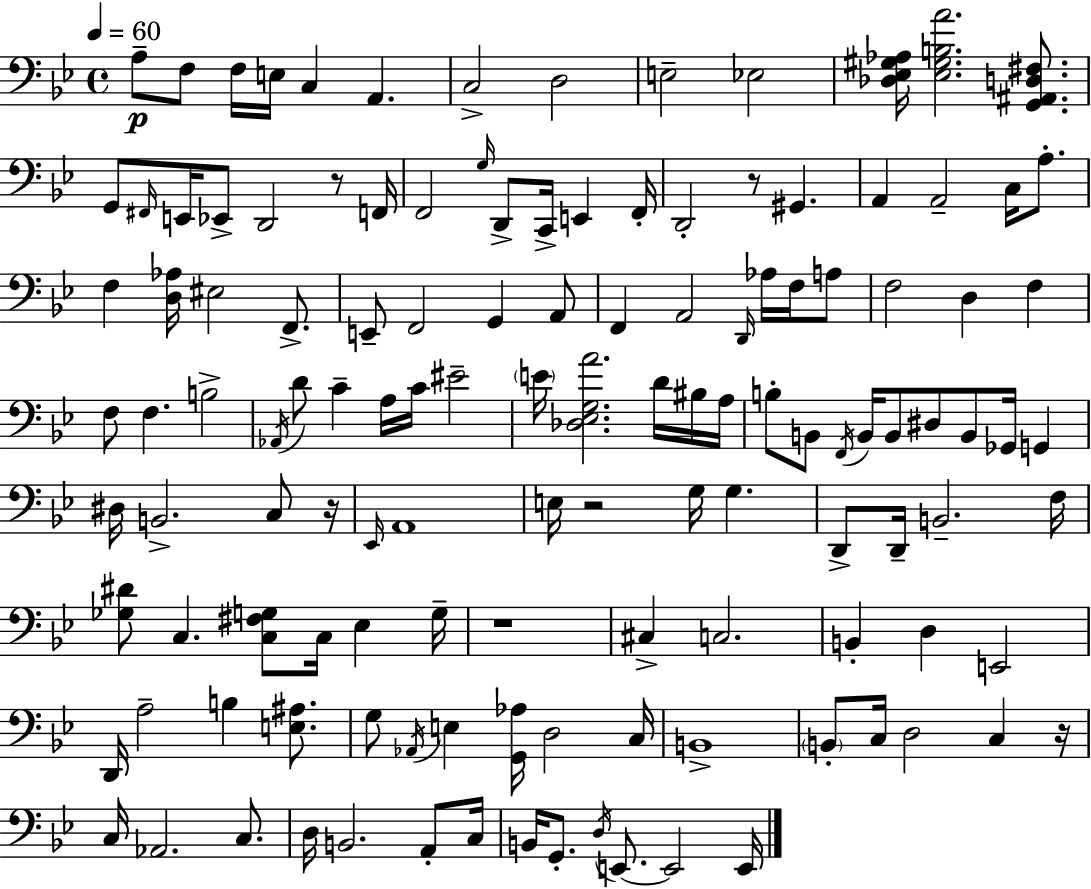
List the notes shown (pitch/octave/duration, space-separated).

A3/e F3/e F3/s E3/s C3/q A2/q. C3/h D3/h E3/h Eb3/h [Db3,Eb3,G#3,Ab3]/s [Eb3,G#3,B3,A4]/h. [G2,A#2,D3,F#3]/e. G2/e {F#2/s} E2/s Eb2/e D2/h R/e F2/s F2/h {G3/s} D2/e C2/s E2/q F2/s D2/h R/e G#2/q. A2/q A2/h C3/s A3/e. F3/q [D3,Ab3]/s E#3/h F2/e. E2/e F2/h G2/q A2/e F2/q A2/h {D2/s} Ab3/s F3/s A3/e F3/h D3/q F3/q F3/e F3/q. B3/h {Ab2/s} D4/e C4/q A3/s C4/s E#4/h E4/s [Db3,Eb3,G3,A4]/h. D4/s B#3/s A3/s B3/e B2/e {F2/s} B2/s B2/e D#3/e B2/e Gb2/s G2/q D#3/s B2/h. C3/e R/s {Eb2/s} A2/w E3/s R/h G3/s G3/q. D2/e D2/s B2/h. F3/s [Gb3,D#4]/e C3/q. [C3,F#3,G3]/e C3/s Eb3/q G3/s R/w C#3/q C3/h. B2/q D3/q E2/h D2/s A3/h B3/q [E3,A#3]/e. G3/e {Ab2/s} E3/q [G2,Ab3]/s D3/h C3/s B2/w B2/e C3/s D3/h C3/q R/s C3/s Ab2/h. C3/e. D3/s B2/h. A2/e C3/s B2/s G2/e. {D3/s} E2/e. E2/h E2/s